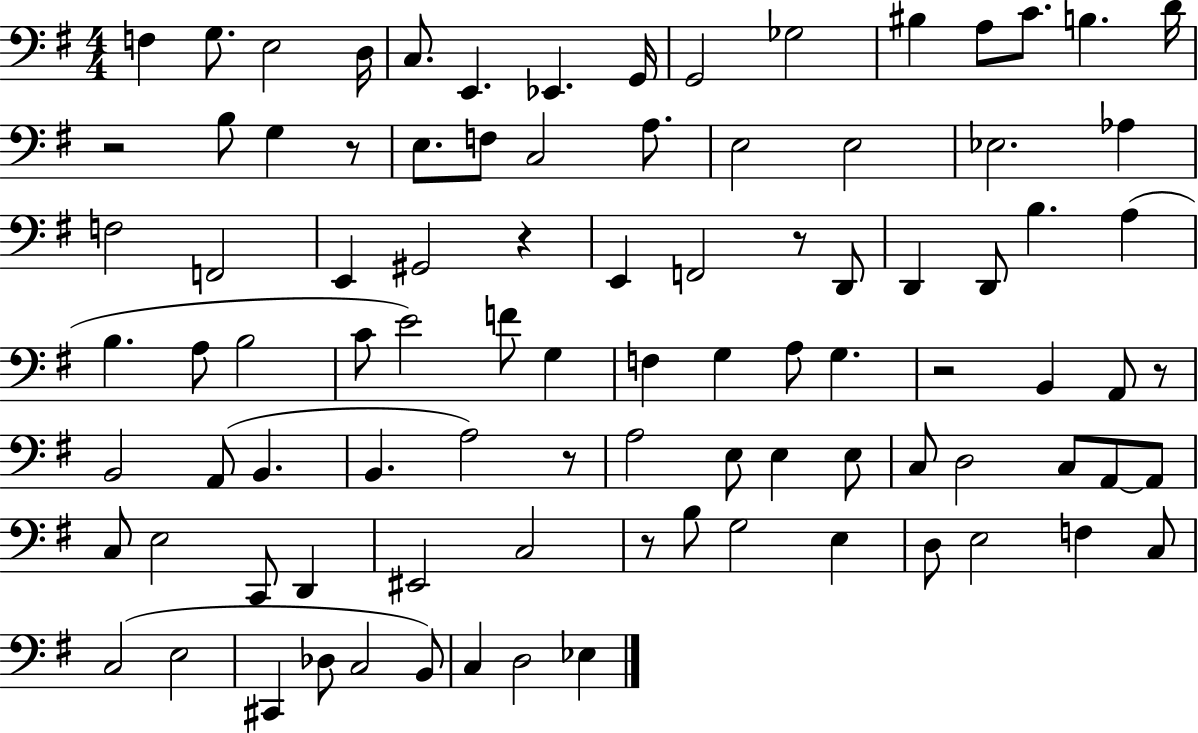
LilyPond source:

{
  \clef bass
  \numericTimeSignature
  \time 4/4
  \key g \major
  f4 g8. e2 d16 | c8. e,4. ees,4. g,16 | g,2 ges2 | bis4 a8 c'8. b4. d'16 | \break r2 b8 g4 r8 | e8. f8 c2 a8. | e2 e2 | ees2. aes4 | \break f2 f,2 | e,4 gis,2 r4 | e,4 f,2 r8 d,8 | d,4 d,8 b4. a4( | \break b4. a8 b2 | c'8 e'2) f'8 g4 | f4 g4 a8 g4. | r2 b,4 a,8 r8 | \break b,2 a,8( b,4. | b,4. a2) r8 | a2 e8 e4 e8 | c8 d2 c8 a,8~ a,8 | \break c8 e2 c,8 d,4 | eis,2 c2 | r8 b8 g2 e4 | d8 e2 f4 c8 | \break c2( e2 | cis,4 des8 c2 b,8) | c4 d2 ees4 | \bar "|."
}